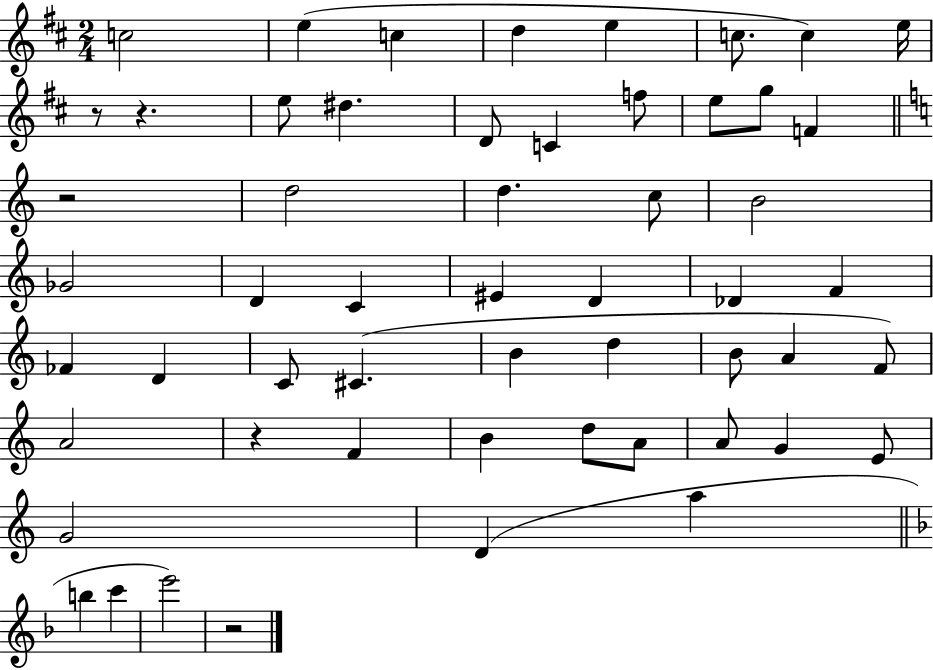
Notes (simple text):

C5/h E5/q C5/q D5/q E5/q C5/e. C5/q E5/s R/e R/q. E5/e D#5/q. D4/e C4/q F5/e E5/e G5/e F4/q R/h D5/h D5/q. C5/e B4/h Gb4/h D4/q C4/q E#4/q D4/q Db4/q F4/q Fb4/q D4/q C4/e C#4/q. B4/q D5/q B4/e A4/q F4/e A4/h R/q F4/q B4/q D5/e A4/e A4/e G4/q E4/e G4/h D4/q A5/q B5/q C6/q E6/h R/h